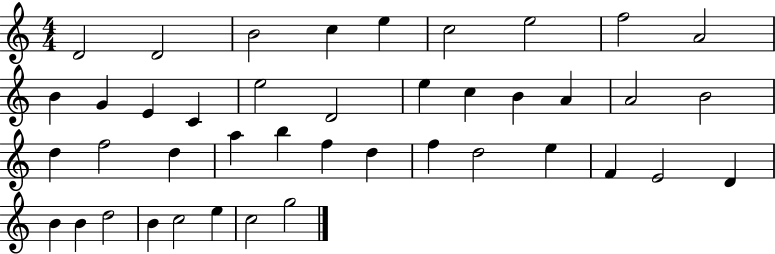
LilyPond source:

{
  \clef treble
  \numericTimeSignature
  \time 4/4
  \key c \major
  d'2 d'2 | b'2 c''4 e''4 | c''2 e''2 | f''2 a'2 | \break b'4 g'4 e'4 c'4 | e''2 d'2 | e''4 c''4 b'4 a'4 | a'2 b'2 | \break d''4 f''2 d''4 | a''4 b''4 f''4 d''4 | f''4 d''2 e''4 | f'4 e'2 d'4 | \break b'4 b'4 d''2 | b'4 c''2 e''4 | c''2 g''2 | \bar "|."
}